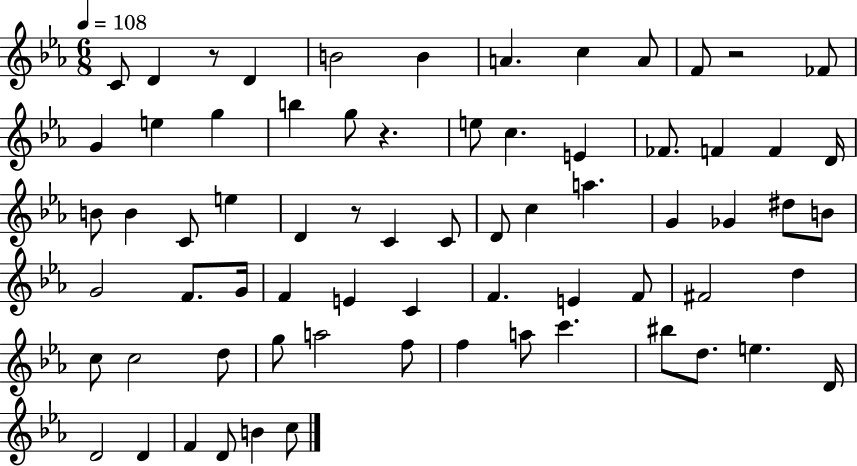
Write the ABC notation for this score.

X:1
T:
M:6/8
L:1/8
Q:1/4=108
K:Eb
C D2 z D2 | =B4 =B2 | =A3 c2 =A | F z4 _F |
G2 =e2 g2 | =b2 g z3 | =e c3 =E2 | _F3/2 =F2 =F2 D/2 |
=B =B2 C =e2 | D2 z C2 C | D c2 =a3 | G2 _G2 ^d =B |
G4 F3/2 G/2 | F2 =E2 C2 | F3 =E2 F | ^F4 d2 |
c c4 d | g =a4 f | f2 =a c'3 | ^b d3/2 =e3 D/2 |
D4 D2 | F2 D =B2 c |]